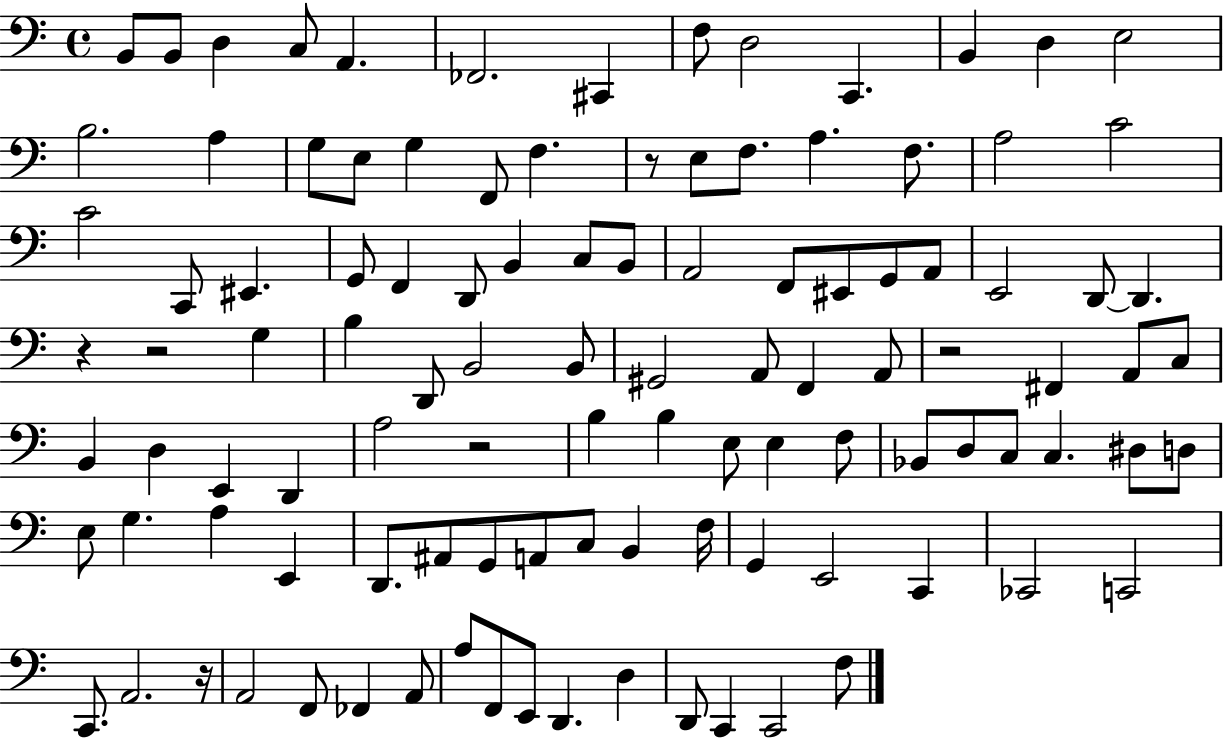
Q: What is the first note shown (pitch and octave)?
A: B2